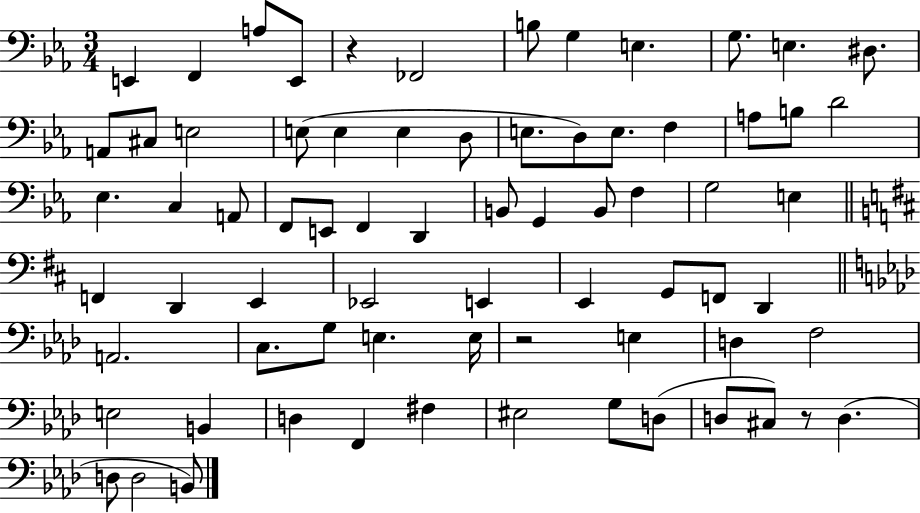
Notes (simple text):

E2/q F2/q A3/e E2/e R/q Fb2/h B3/e G3/q E3/q. G3/e. E3/q. D#3/e. A2/e C#3/e E3/h E3/e E3/q E3/q D3/e E3/e. D3/e E3/e. F3/q A3/e B3/e D4/h Eb3/q. C3/q A2/e F2/e E2/e F2/q D2/q B2/e G2/q B2/e F3/q G3/h E3/q F2/q D2/q E2/q Eb2/h E2/q E2/q G2/e F2/e D2/q A2/h. C3/e. G3/e E3/q. E3/s R/h E3/q D3/q F3/h E3/h B2/q D3/q F2/q F#3/q E#3/h G3/e D3/e D3/e C#3/e R/e D3/q. D3/e D3/h B2/e